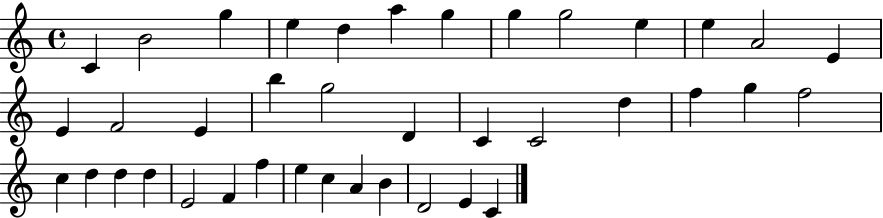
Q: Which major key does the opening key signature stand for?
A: C major